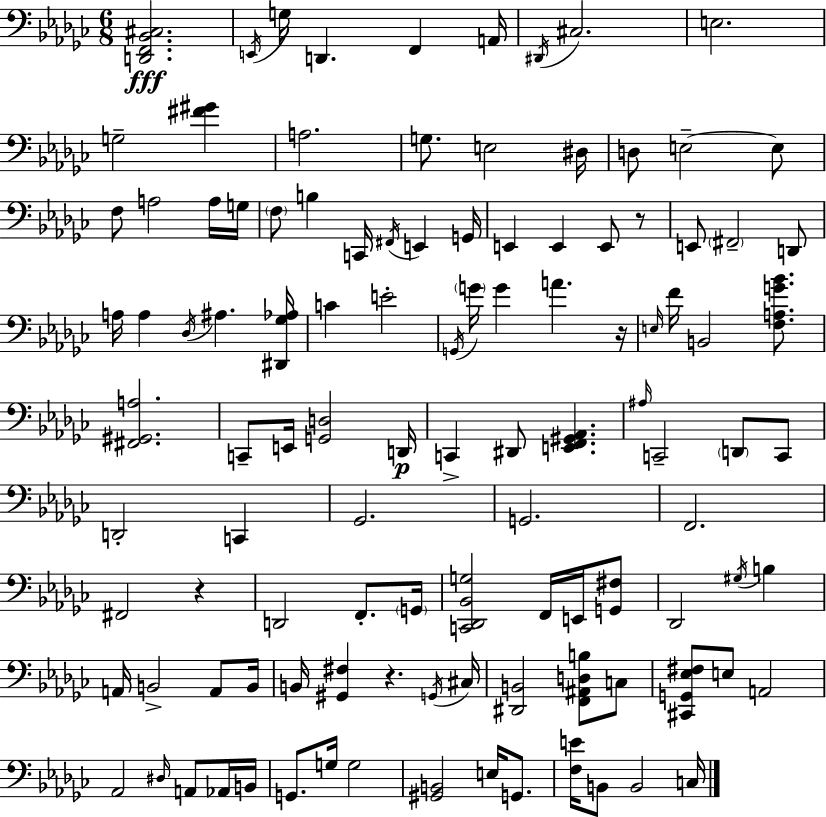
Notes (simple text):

[D2,F2,Bb2,C#3]/h. {E2/s} G3/s D2/q. F2/q A2/s {D#2/s} C#3/h. E3/h. G3/h [F#4,G#4]/q A3/h. G3/e. E3/h D#3/s D3/e E3/h E3/e F3/e A3/h A3/s G3/s F3/e B3/q C2/s {F#2/s} E2/q G2/s E2/q E2/q E2/e R/e E2/e F#2/h D2/e A3/s A3/q {Db3/s} A#3/q. [D#2,Gb3,Ab3]/s C4/q E4/h {G2/s} G4/s G4/q A4/q. R/s {E3/s} F4/s B2/h [F3,A3,G4,Bb4]/e. [F#2,G#2,A3]/h. C2/e E2/s [G2,D3]/h D2/s C2/q D#2/e [E2,F2,G#2,Ab2]/q. {A#3/s} C2/h D2/e C2/e D2/h C2/q Gb2/h. G2/h. F2/h. F#2/h R/q D2/h F2/e. G2/s [C2,Db2,Bb2,G3]/h F2/s E2/s [G2,F#3]/e Db2/h {G#3/s} B3/q A2/s B2/h A2/e B2/s B2/s [G#2,F#3]/q R/q. {G2/s} C#3/s [D#2,B2]/h [F2,A#2,D3,B3]/e C3/e [C#2,G2,Eb3,F#3]/e E3/e A2/h Ab2/h {D#3/s} A2/e Ab2/s B2/s G2/e. G3/s G3/h [G#2,B2]/h E3/s G2/e. [F3,E4]/s B2/e B2/h C3/s